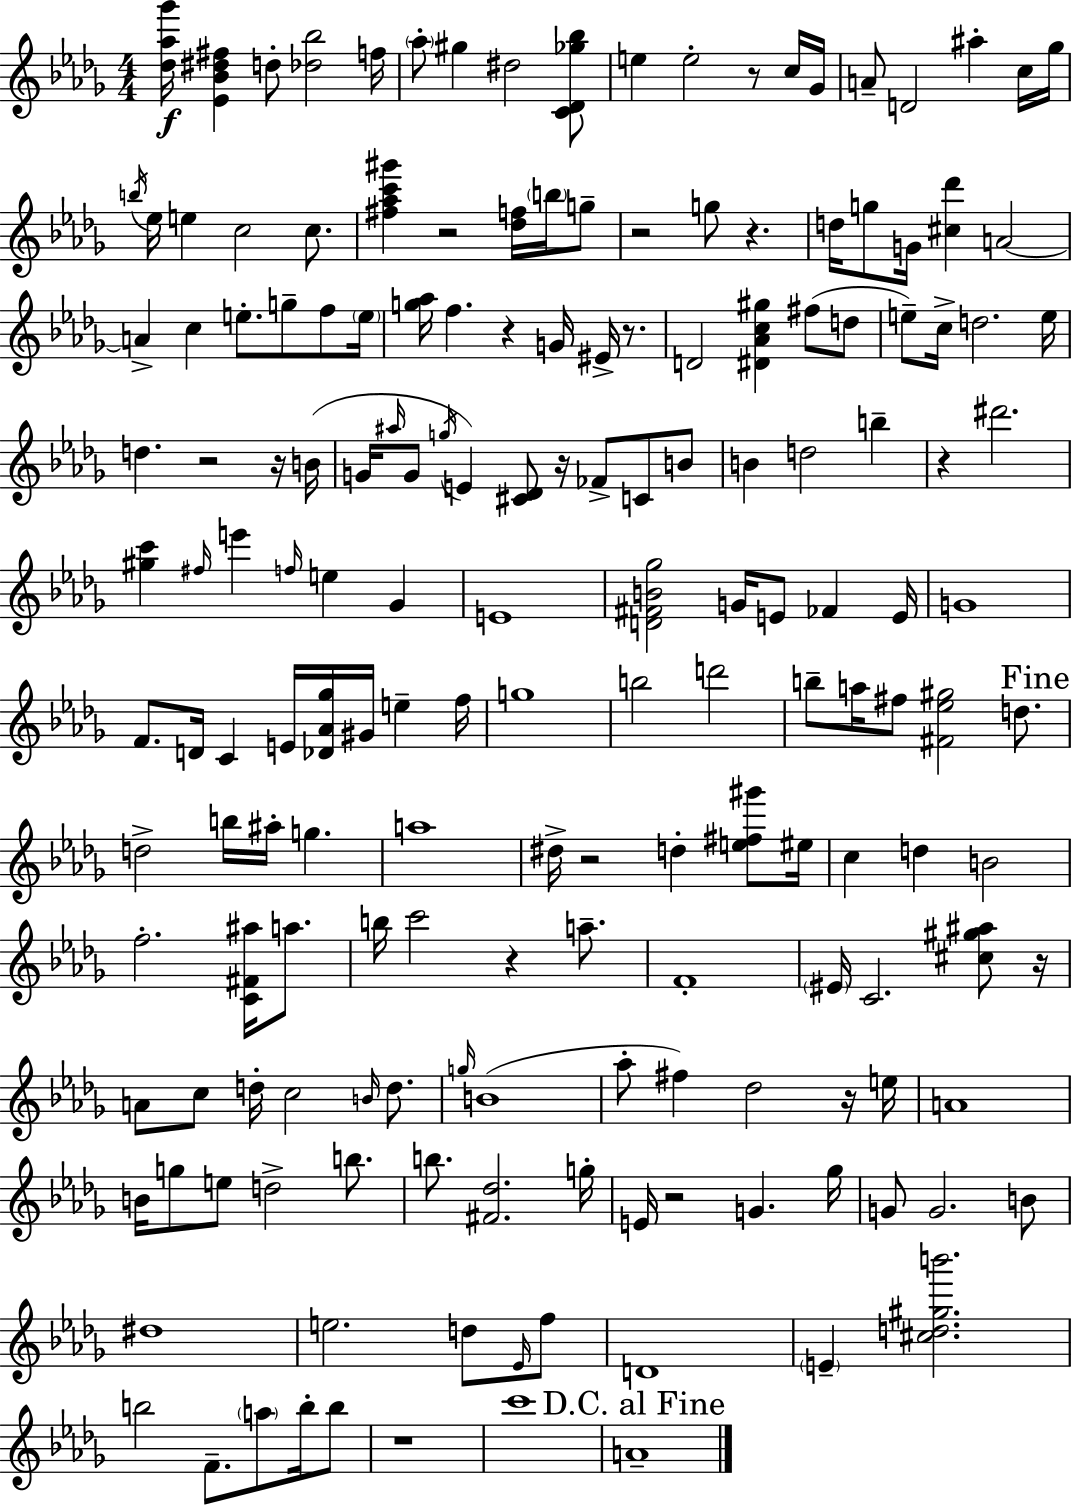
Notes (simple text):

[Db5,Ab5,Gb6]/s [Eb4,Bb4,D#5,F#5]/q D5/e [Db5,Bb5]/h F5/s Ab5/e G#5/q D#5/h [C4,Db4,Gb5,Bb5]/e E5/q E5/h R/e C5/s Gb4/s A4/e D4/h A#5/q C5/s Gb5/s {B5/s} Eb5/s E5/q C5/h C5/e. [F#5,Ab5,C6,G#6]/q R/h [Db5,F5]/s B5/s G5/e R/h G5/e R/q. D5/s G5/e G4/s [C#5,Db6]/q A4/h A4/q C5/q E5/e. G5/e F5/e E5/s [G5,Ab5]/s F5/q. R/q G4/s E#4/s R/e. D4/h [D#4,Ab4,C5,G#5]/q F#5/e D5/e E5/e C5/s D5/h. E5/s D5/q. R/h R/s B4/s G4/s {A#5/s} G4/e {G5/s} E4/q [C#4,Db4]/e R/s Fb4/e C4/e B4/e B4/q D5/h B5/q R/q D#6/h. [G#5,C6]/q {F#5/s} E6/q {F5/s} E5/q Gb4/q E4/w [D4,F#4,B4,Gb5]/h G4/s E4/e Fb4/q E4/s G4/w F4/e. D4/s C4/q E4/s [Db4,Ab4,Gb5]/s G#4/s E5/q F5/s G5/w B5/h D6/h B5/e A5/s F#5/e [F#4,Eb5,G#5]/h D5/e. D5/h B5/s A#5/s G5/q. A5/w D#5/s R/h D5/q [E5,F#5,G#6]/e E#5/s C5/q D5/q B4/h F5/h. [C4,F#4,A#5]/s A5/e. B5/s C6/h R/q A5/e. F4/w E#4/s C4/h. [C#5,G#5,A#5]/e R/s A4/e C5/e D5/s C5/h {B4/s} D5/e. {G5/s} B4/w Ab5/e F#5/q Db5/h R/s E5/s A4/w B4/s G5/e E5/e D5/h B5/e. B5/e. [F#4,Db5]/h. G5/s E4/s R/h G4/q. Gb5/s G4/e G4/h. B4/e D#5/w E5/h. D5/e {Eb4/s} F5/e D4/w E4/q [C#5,D5,G#5,B6]/h. B5/h F4/e. A5/e B5/s B5/e R/w C6/w A4/w